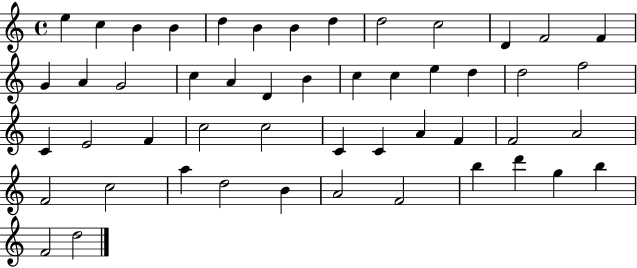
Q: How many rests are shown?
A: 0